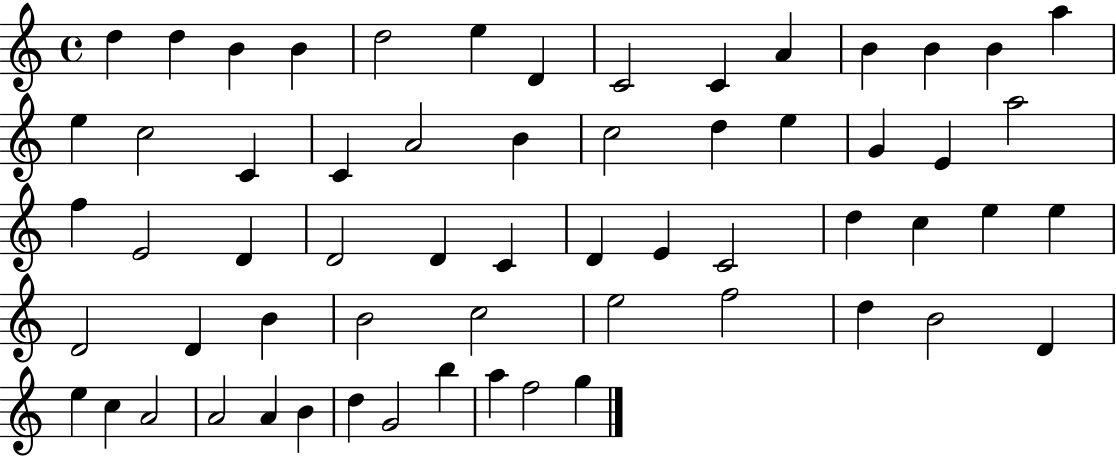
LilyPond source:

{
  \clef treble
  \time 4/4
  \defaultTimeSignature
  \key c \major
  d''4 d''4 b'4 b'4 | d''2 e''4 d'4 | c'2 c'4 a'4 | b'4 b'4 b'4 a''4 | \break e''4 c''2 c'4 | c'4 a'2 b'4 | c''2 d''4 e''4 | g'4 e'4 a''2 | \break f''4 e'2 d'4 | d'2 d'4 c'4 | d'4 e'4 c'2 | d''4 c''4 e''4 e''4 | \break d'2 d'4 b'4 | b'2 c''2 | e''2 f''2 | d''4 b'2 d'4 | \break e''4 c''4 a'2 | a'2 a'4 b'4 | d''4 g'2 b''4 | a''4 f''2 g''4 | \break \bar "|."
}